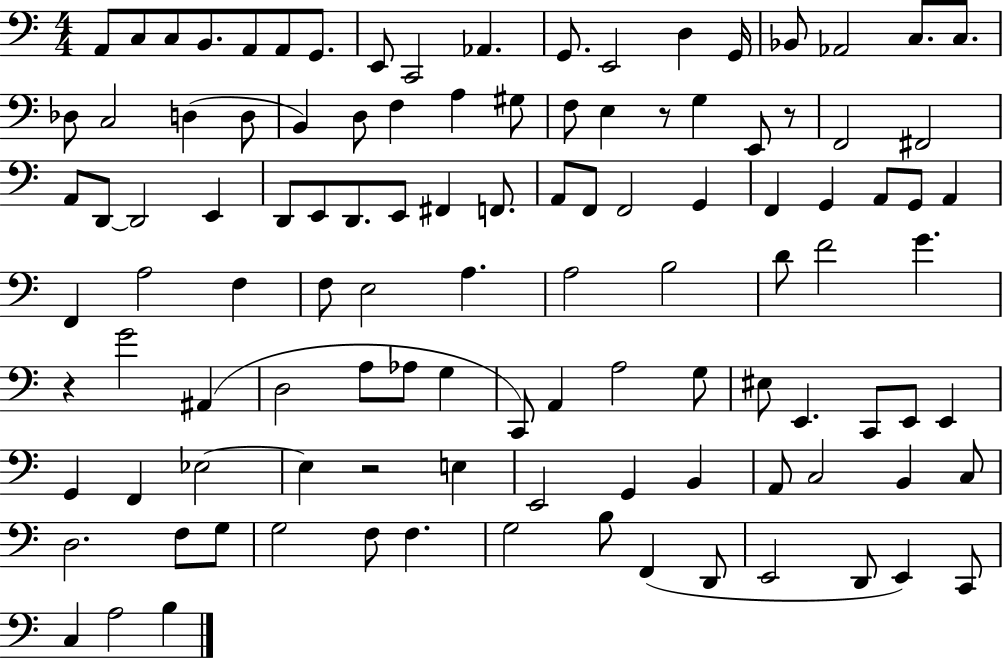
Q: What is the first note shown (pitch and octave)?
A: A2